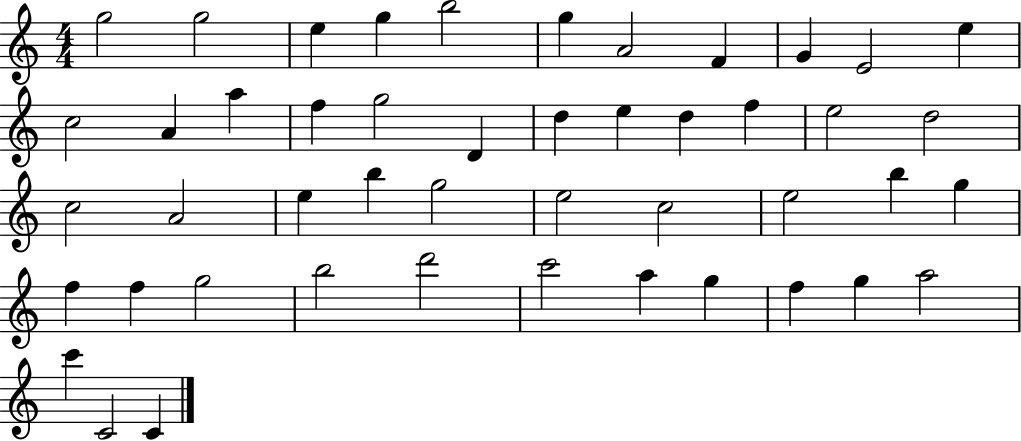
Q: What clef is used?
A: treble